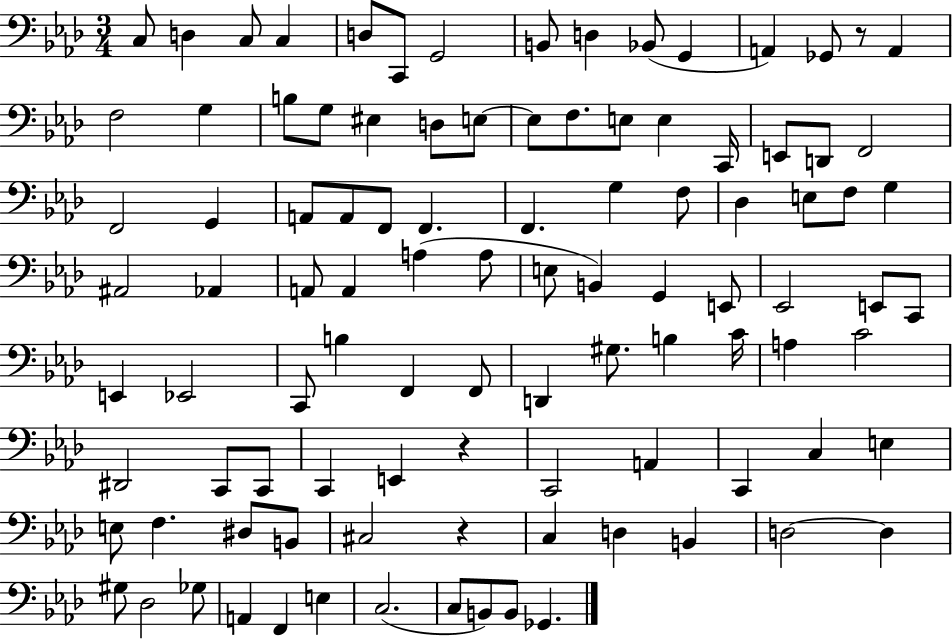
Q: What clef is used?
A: bass